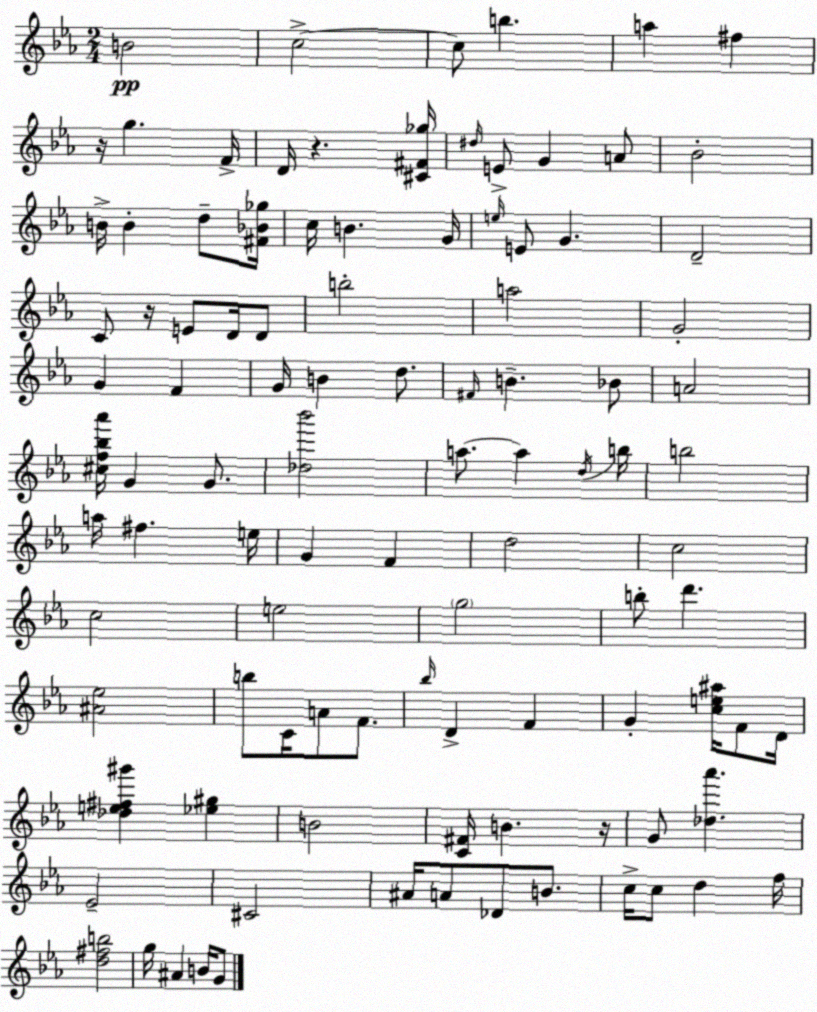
X:1
T:
M:2/4
L:1/8
K:Cm
!pp!=B4 | !accent!c4- | c =b3 | =a2 ^f2 |
z/2 g3 !accent!F/2 | D/2 z3 [^C^F_g]/2 | {^d/2} !accent!=E G2 =A | .B4 |
!accent!=B/2 .=B2 !tenuto!d [^F_B_g]/2 | c/2 =B3 G/2 | {=e/2} =E G3 | !tenuto!D4 |
C z/2 =E D/2 D | .=b4 | =a4 | .G4 |
G2 F2 | G/2 =B2 d3/2 | {^F/2} !tenuto!=B3 _B | =A4 |
[^cfba']/2 G2 G3/2 | [_db']4 | =a3/2- =a2 {/d/2} =b/2 | =b4 |
=a/2 ^f3 =e/2 | G2 F2 | d4 | c4 |
c4 | =e4 | g4 | .=b d'3 |
[^Ae]4 | =b C/2 =A F3/2 | {b/2} !accent!D2 F2 | .G2 [c=e^a]/2 F D/2 |
[_d=e^f^g']2 [_e^g]2 | =B4 | [C^F]/2 =B3 z/2 | G [_da']3 |
!tenuto!E4 | ^C4 | ^A/2 =A _D =B3/2 | !accent!c/2 c d2 f/2 |
[d^f=b]4 | g/2 ^A2 =B/2 G |]